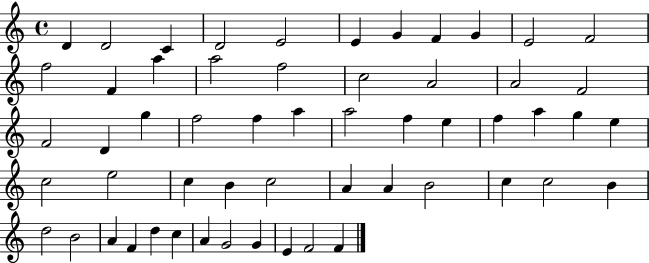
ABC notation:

X:1
T:
M:C
L:1/8
K:C
D2 D4 C2 | D4 E4 | E2 G2 F2 G2 | E4 F4 |
f4 F2 a2 | a4 f4 | c4 A4 | A4 F4 |
F4 D2 g2 | f4 f2 a2 | a4 f2 e2 | f2 a2 g2 e2 |
c4 e4 | c2 B2 c4 | A2 A2 B4 | c2 c4 B2 |
d4 B4 | A2 F2 d2 c2 | A2 G4 G2 | E2 F4 F2 |]